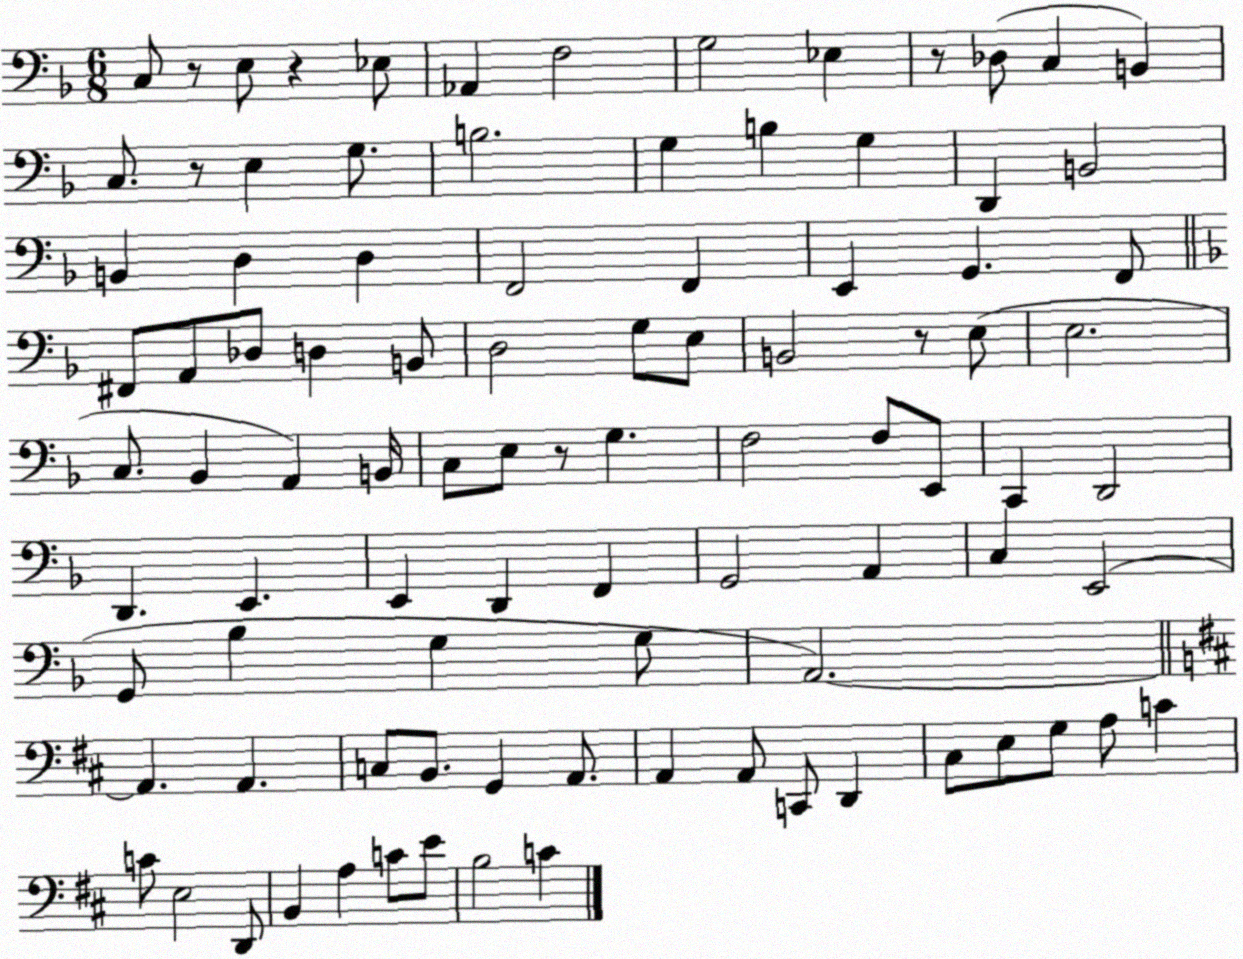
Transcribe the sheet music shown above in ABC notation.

X:1
T:
M:6/8
L:1/8
K:F clef=bass
C, z E, z2 _E, | _A,,2 F,4 | G,4 _E,2 | z (_D, C,2 =B,,2) |
C,3/2 z E,2 G,3/2 | =B,6 | G,2 =B,2 G,2 | D,,2 =B,,4 |
=B,,2 D,2 D,2 | F,,4 F,,2 | E,,2 G,,3 F,, ||
K:F clef=bass
^F,, A,, _D, =D,2 =B,, | D,4 G, E, | =B,,4 z (E, | E,6 |
C,3/2 B,,2 A,,2) =B,,/2 | C, E, z G,3 | F,4 F, E,, | C,,2 D,,4 |
D,,3 E,,3 | E,,2 D,,2 F,,2 | G,,4 A,,2 | C,2 (E,,4 |
G,, B,2 G,2 G, | A,,6-) ||
K:Bm clef=bass
A,,3 A,,3 | =C, B,,3/2 G,,2 A,,3/2 | A,,2 A,, =C,, D,,2 | C, E, G, A, =C2 |
=C E,4 D,, | B,,2 A,2 =C E | B,4 =C2 |]